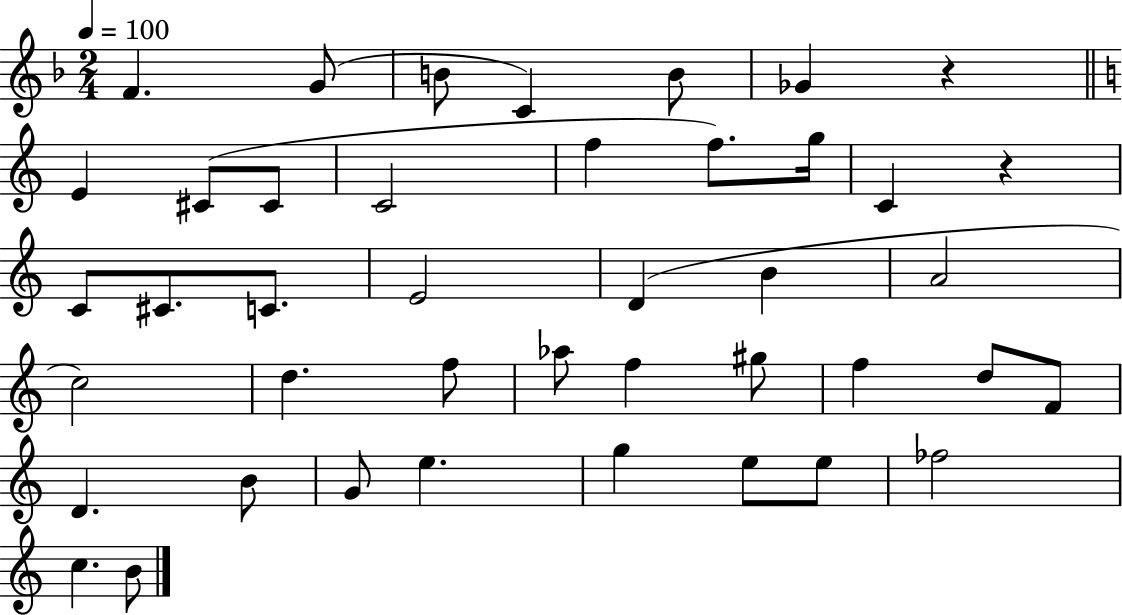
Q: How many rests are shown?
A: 2